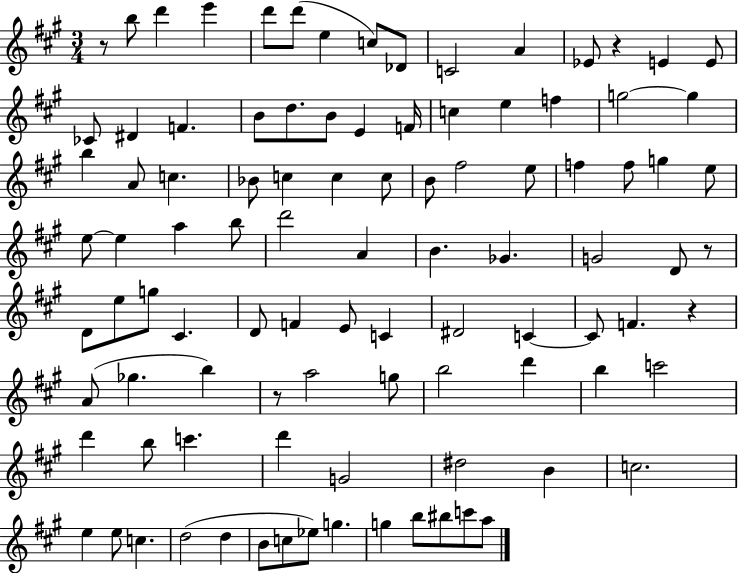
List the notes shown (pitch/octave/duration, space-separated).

R/e B5/e D6/q E6/q D6/e D6/e E5/q C5/e Db4/e C4/h A4/q Eb4/e R/q E4/q E4/e Cb4/e D#4/q F4/q. B4/e D5/e. B4/e E4/q F4/s C5/q E5/q F5/q G5/h G5/q B5/q A4/e C5/q. Bb4/e C5/q C5/q C5/e B4/e F#5/h E5/e F5/q F5/e G5/q E5/e E5/e E5/q A5/q B5/e D6/h A4/q B4/q. Gb4/q. G4/h D4/e R/e D4/e E5/e G5/e C#4/q. D4/e F4/q E4/e C4/q D#4/h C4/q C4/e F4/q. R/q A4/e Gb5/q. B5/q R/e A5/h G5/e B5/h D6/q B5/q C6/h D6/q B5/e C6/q. D6/q G4/h D#5/h B4/q C5/h. E5/q E5/e C5/q. D5/h D5/q B4/e C5/e Eb5/e G5/q. G5/q B5/e B#5/e C6/e A5/e